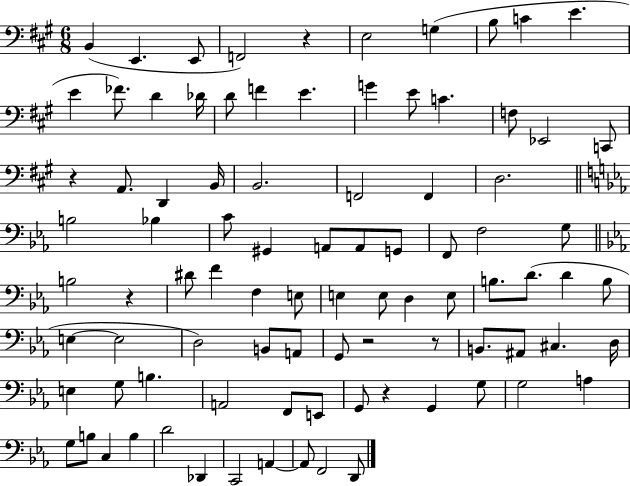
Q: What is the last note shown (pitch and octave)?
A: D2